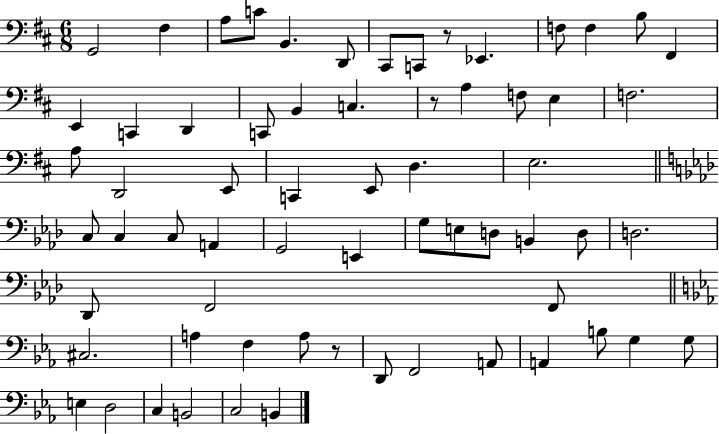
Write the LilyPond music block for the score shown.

{
  \clef bass
  \numericTimeSignature
  \time 6/8
  \key d \major
  g,2 fis4 | a8 c'8 b,4. d,8 | cis,8 c,8 r8 ees,4. | f8 f4 b8 fis,4 | \break e,4 c,4 d,4 | c,8 b,4 c4. | r8 a4 f8 e4 | f2. | \break a8 d,2 e,8 | c,4 e,8 d4. | e2. | \bar "||" \break \key aes \major c8 c4 c8 a,4 | g,2 e,4 | g8 e8 d8 b,4 d8 | d2. | \break des,8 f,2 f,8 | \bar "||" \break \key c \minor cis2. | a4 f4 a8 r8 | d,8 f,2 a,8 | a,4 b8 g4 g8 | \break e4 d2 | c4 b,2 | c2 b,4 | \bar "|."
}